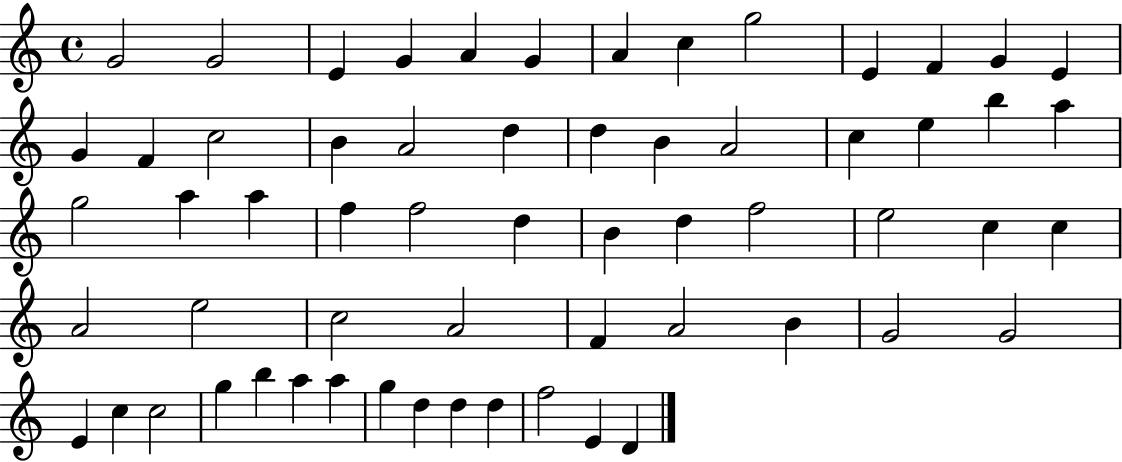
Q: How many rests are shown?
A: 0